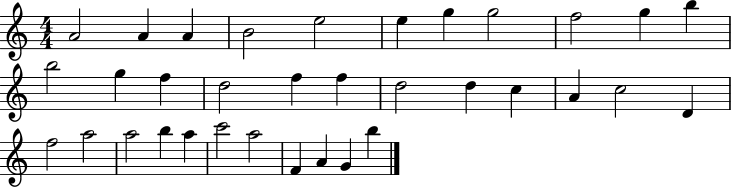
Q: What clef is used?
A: treble